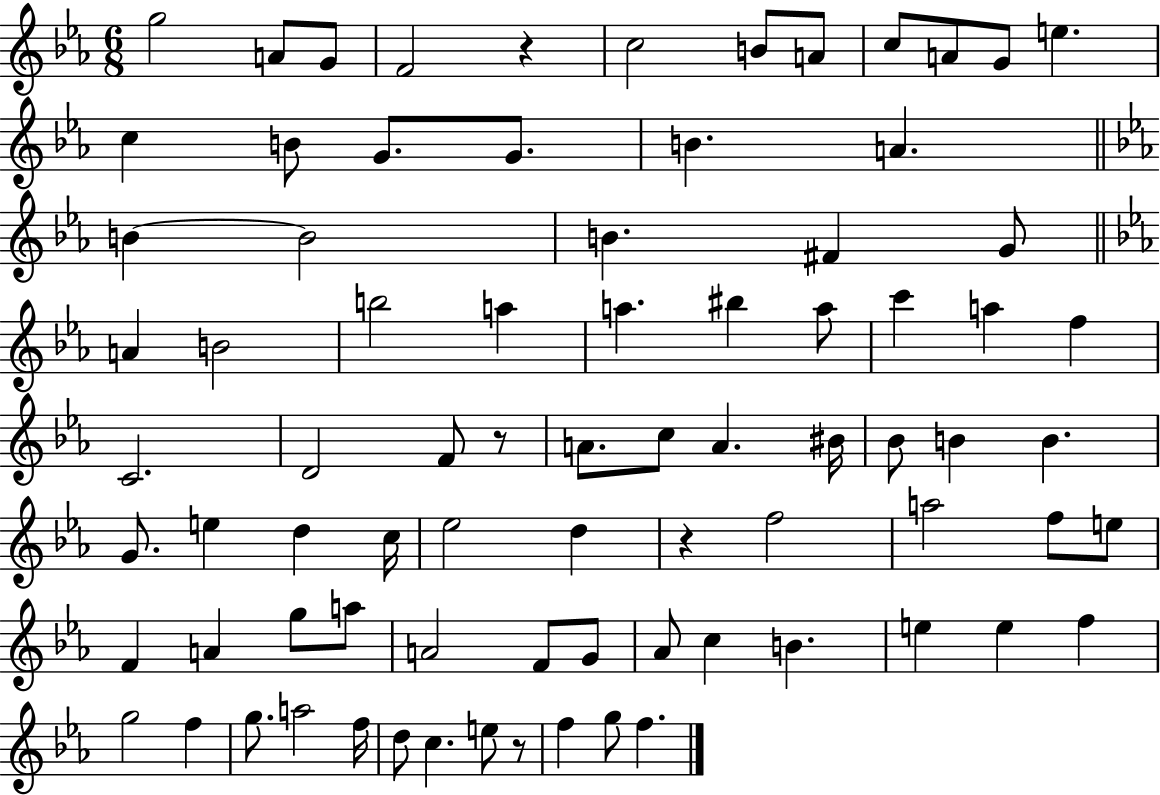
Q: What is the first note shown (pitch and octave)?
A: G5